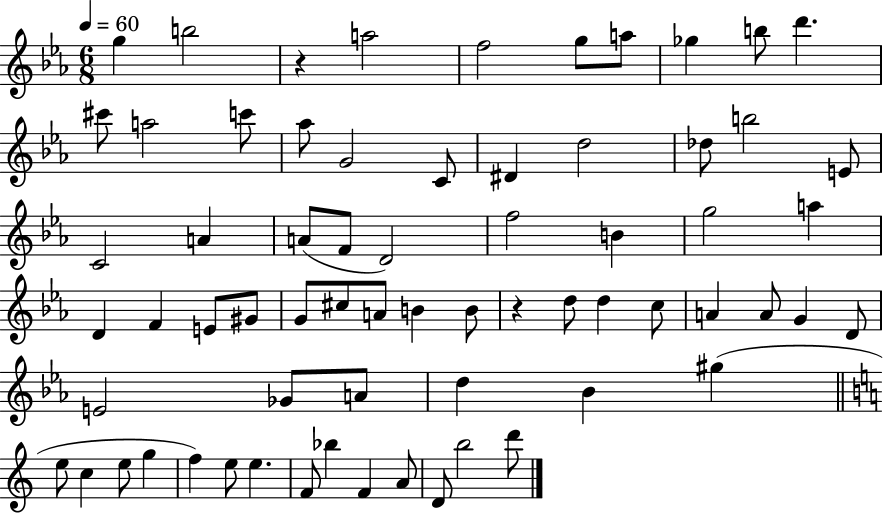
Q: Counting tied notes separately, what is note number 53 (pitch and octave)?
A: C5